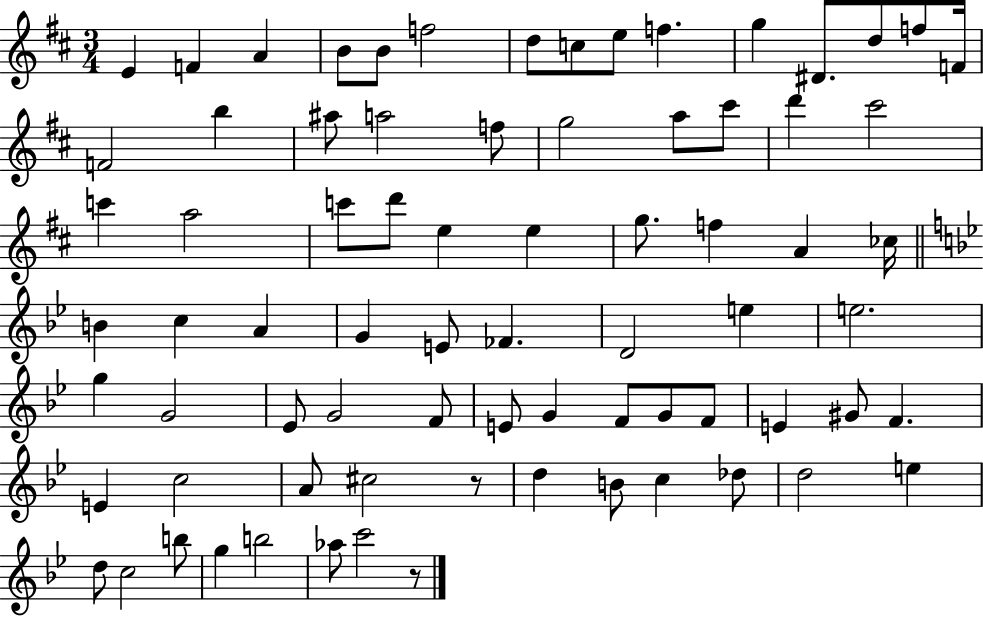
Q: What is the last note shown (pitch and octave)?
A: C6